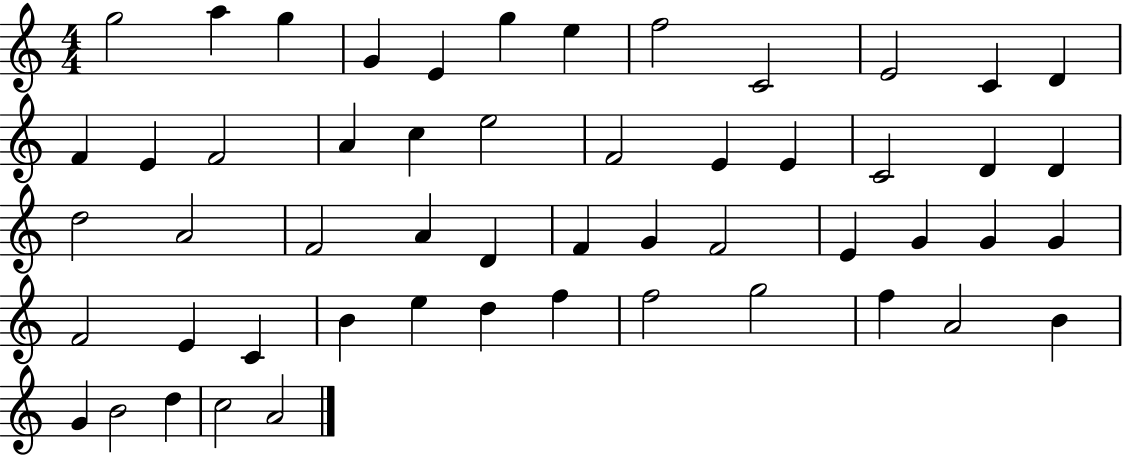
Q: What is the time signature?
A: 4/4